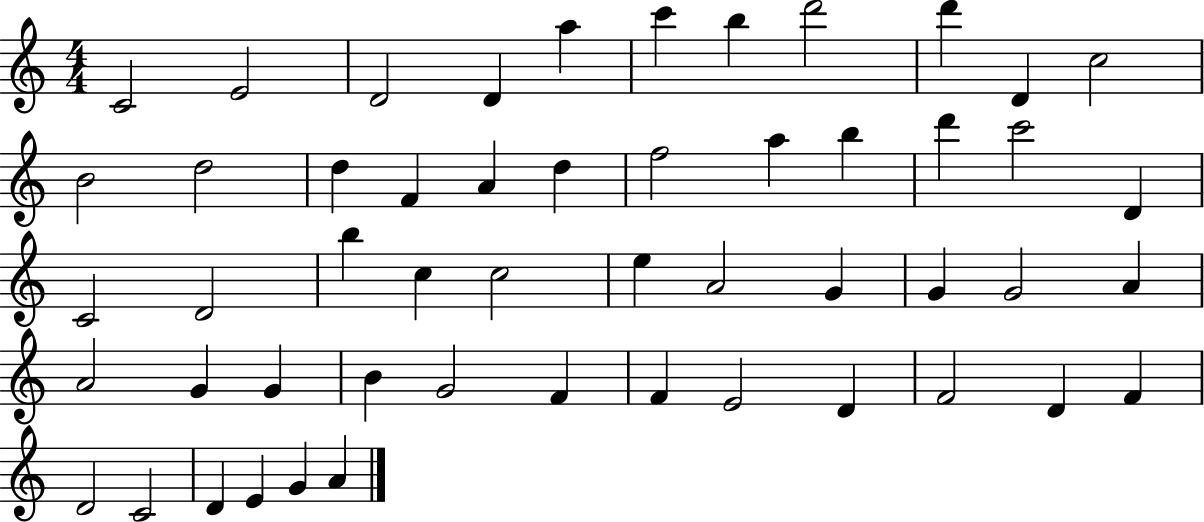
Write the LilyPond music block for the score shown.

{
  \clef treble
  \numericTimeSignature
  \time 4/4
  \key c \major
  c'2 e'2 | d'2 d'4 a''4 | c'''4 b''4 d'''2 | d'''4 d'4 c''2 | \break b'2 d''2 | d''4 f'4 a'4 d''4 | f''2 a''4 b''4 | d'''4 c'''2 d'4 | \break c'2 d'2 | b''4 c''4 c''2 | e''4 a'2 g'4 | g'4 g'2 a'4 | \break a'2 g'4 g'4 | b'4 g'2 f'4 | f'4 e'2 d'4 | f'2 d'4 f'4 | \break d'2 c'2 | d'4 e'4 g'4 a'4 | \bar "|."
}